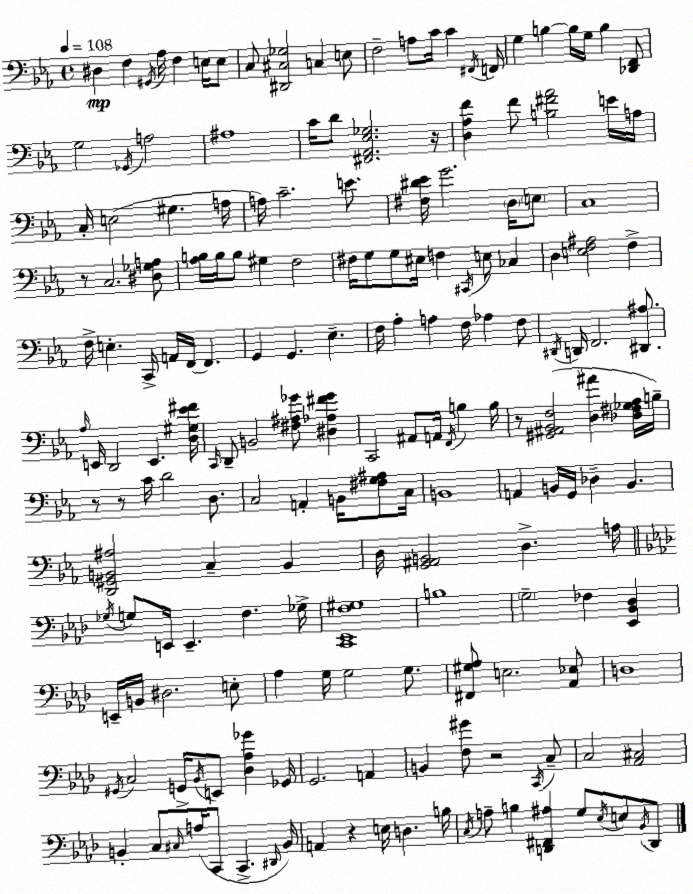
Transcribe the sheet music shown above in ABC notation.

X:1
T:
M:C
L:1/8
Q:1/4=108
K:Eb clef=bass
!mp!^D,2 F,2 {/^G,,/2} A,/2 F,2 =E,/2 =E, | C, [^D,,^C,_G,]4 =C,2 =E, | !tenuto!F,4 =A, C/2 C2 {/^F,,/2} =F,,/2 | G,2 =B,2- =B,/2 G,/2 =B,2 [_D,,F,,] |
G,4 {/_G,,/2} =A,4 | ^A,8 | C/2 D [^F,,A,,E,_G,]6 z/2 | [D,A,F]2 F [=B,^FA]4 =E/2 =A,/2 |
.C,/2 (=E,4 ^G,3 =A,/2 | =A,/2) !tenuto!C6 =E3/2 | [^F,^DE]/2 G6 =D,/2 =E, | C,8 |
z C,6 [^D,_G,=A,] | [A,=B,]/2 =B,/2 =B, ^G,2 F,4 | ^F,/2 G, G, ^E,/2 =F,2 {/^C,,/2} =E, _C,2 | D,2 [=E,F,^A,]4 !accent!F,2 |
!accent!F,/2 .=E,3 !accent!C,,/2 =A,,/2 F,,/2- F,,3 | G,,2 G,,3 !tenuto!E,3 | F,/2 .A,2 =A,2 F,/2 _A,2 F, | {/^D,,/2} =D,,/2 F,,6 [^D,,^A,]3/2 |
{A,/2} =E,,/2 D,,4 =E,,3 [D,^G,_E^F]/2 | {C,,/2} !tenuto!D,, =B,,4 [^F,^A,_G] [^D,_A,^F_G]2 | C,,4 ^A,, =A,,/2 {/F,,/2} =B,2 =B,/2 | z ([^G,,^A,,B,,F,]4 [D,^A]2 [_D,^F,_G,_A,]/2 !tenuto!=B,/2) |
z z C/2 D4 D,3/2 | C,4 .=A,,2 =B,,/2 [^F,G,^A,] C,/2 | =B,,8 | =A,,2 =B,,/2 G,,/2 !tenuto!_D,2 =B,,3 |
[D,,^G,,=B,,^A,]4 !tenuto!C,2 =B,,2 | D,/2 [G,,^A,,=B,,]4 !accent!D,3 =A,/2 ||
K:Fm clef=bass
{/_G,/2} =G, =E,,/2 !tenuto!=E,,3 F,3 !accent!_G,/2 | [C,,E,,F,^G,]8 | =B,8 | !tenuto!G,4 _F,2 [E,,B,,D,]2 |
!tenuto!=E,,/2 =B,,/2 ^D,6 .=E, | A,2 G,/2 G,4 G,3/2 | [^F,,^G,A,] =E,6 [A,,_E,] | =D,8 |
{/^G,,/2} C,4 !accent!=G,,/2 {/B,,/2} =E,, [D,A,_G]2 _G,,/2 | G,,6 =A,,2 | =B,,2 [F,^G] z4 {/C,,/2} !tenuto!C, | C,4 [A,,^C,]4 |
.=B,,2 C, {^C,/2} (=A,/2 =C,, !accent!=C,,3 {^D,,/2} =B,,/2) | =A,,2 z2 =E,/2 =D,3 =B,/2 | {/C,/2} !tenuto!=A, =B,2 [=D,,^F,,^A,]2 G, {/E,/2} =E, {/_B,,/2} =D,, |]